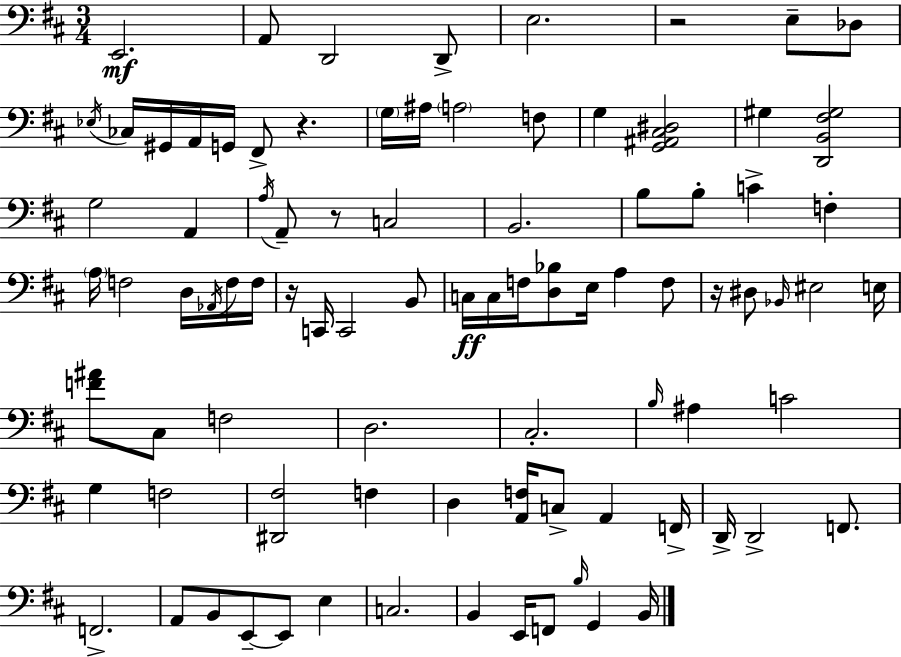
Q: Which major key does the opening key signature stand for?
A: D major